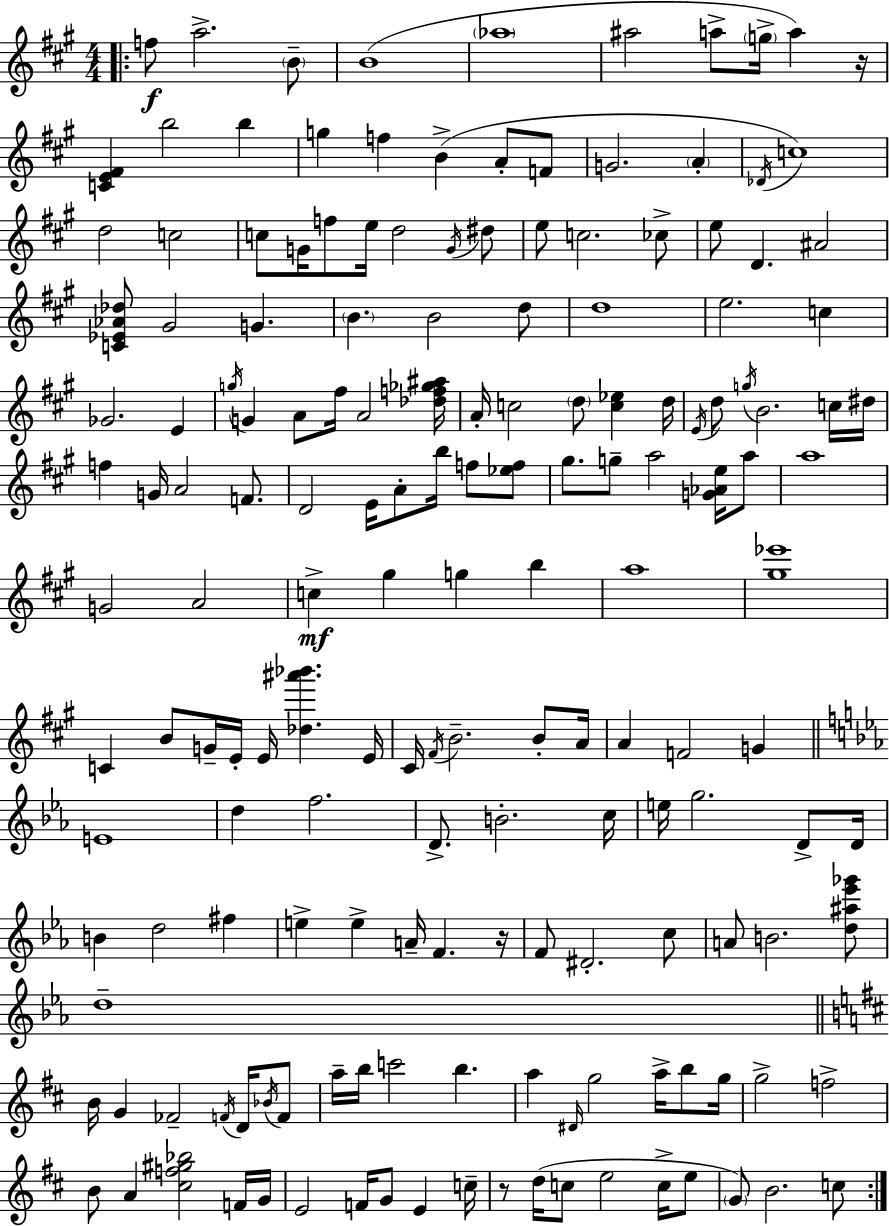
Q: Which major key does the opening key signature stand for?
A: A major